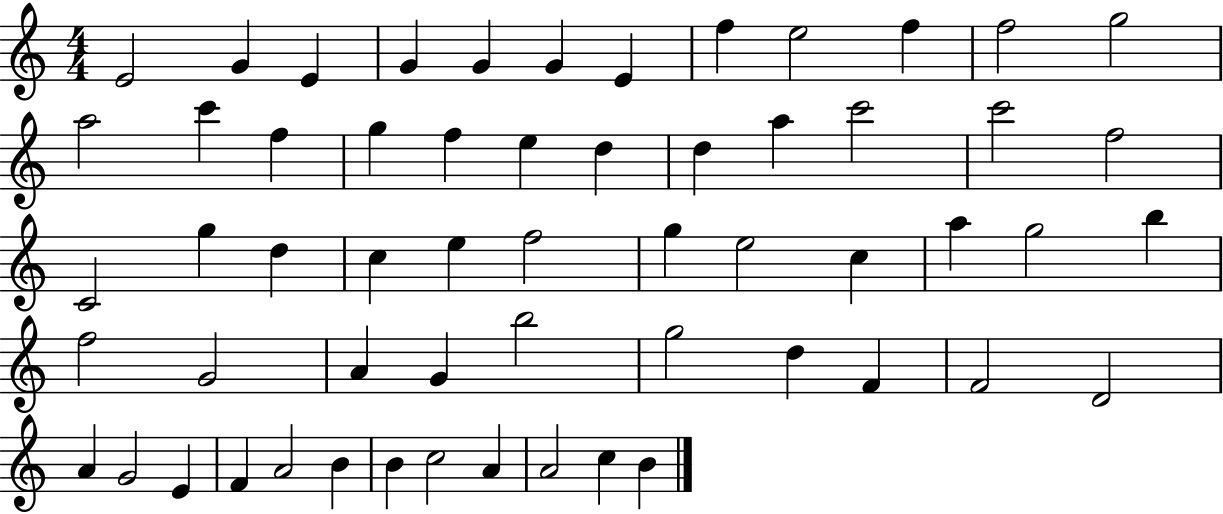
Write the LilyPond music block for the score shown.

{
  \clef treble
  \numericTimeSignature
  \time 4/4
  \key c \major
  e'2 g'4 e'4 | g'4 g'4 g'4 e'4 | f''4 e''2 f''4 | f''2 g''2 | \break a''2 c'''4 f''4 | g''4 f''4 e''4 d''4 | d''4 a''4 c'''2 | c'''2 f''2 | \break c'2 g''4 d''4 | c''4 e''4 f''2 | g''4 e''2 c''4 | a''4 g''2 b''4 | \break f''2 g'2 | a'4 g'4 b''2 | g''2 d''4 f'4 | f'2 d'2 | \break a'4 g'2 e'4 | f'4 a'2 b'4 | b'4 c''2 a'4 | a'2 c''4 b'4 | \break \bar "|."
}